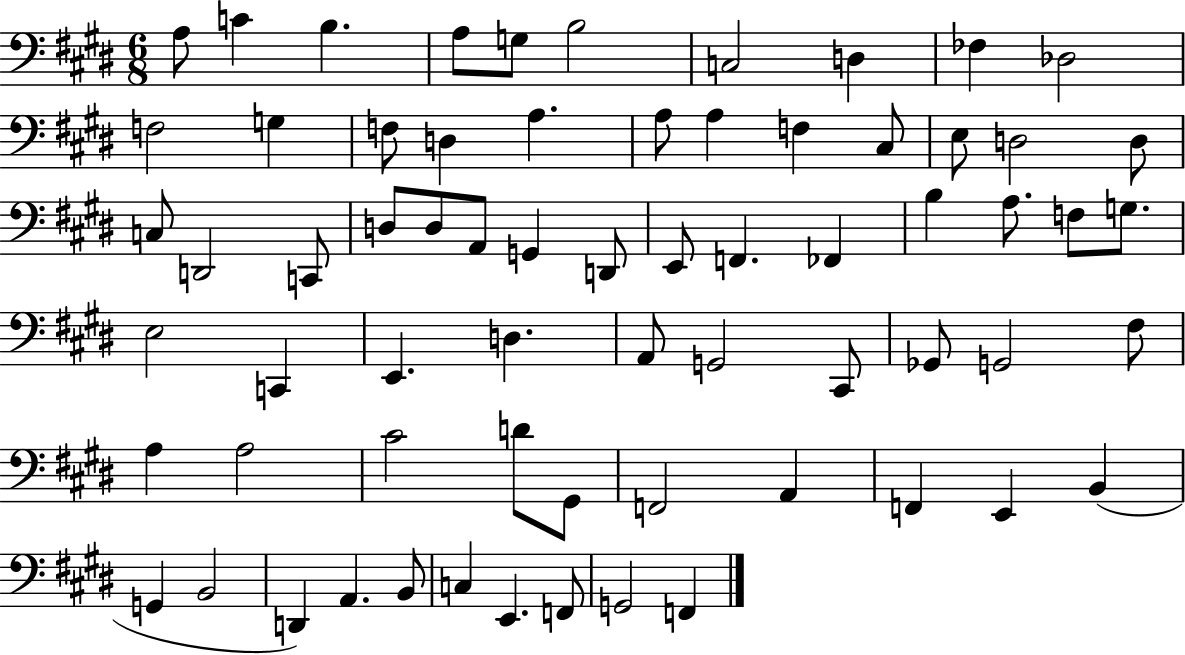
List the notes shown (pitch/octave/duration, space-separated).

A3/e C4/q B3/q. A3/e G3/e B3/h C3/h D3/q Fb3/q Db3/h F3/h G3/q F3/e D3/q A3/q. A3/e A3/q F3/q C#3/e E3/e D3/h D3/e C3/e D2/h C2/e D3/e D3/e A2/e G2/q D2/e E2/e F2/q. Fb2/q B3/q A3/e. F3/e G3/e. E3/h C2/q E2/q. D3/q. A2/e G2/h C#2/e Gb2/e G2/h F#3/e A3/q A3/h C#4/h D4/e G#2/e F2/h A2/q F2/q E2/q B2/q G2/q B2/h D2/q A2/q. B2/e C3/q E2/q. F2/e G2/h F2/q